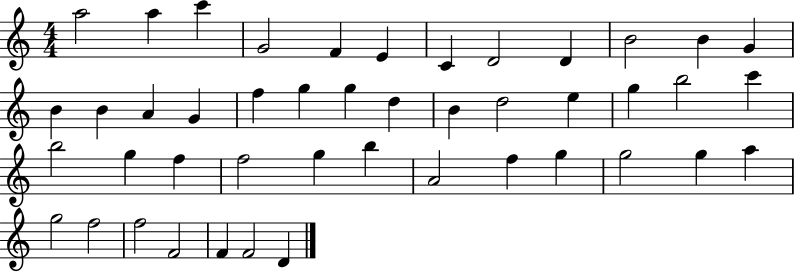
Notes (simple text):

A5/h A5/q C6/q G4/h F4/q E4/q C4/q D4/h D4/q B4/h B4/q G4/q B4/q B4/q A4/q G4/q F5/q G5/q G5/q D5/q B4/q D5/h E5/q G5/q B5/h C6/q B5/h G5/q F5/q F5/h G5/q B5/q A4/h F5/q G5/q G5/h G5/q A5/q G5/h F5/h F5/h F4/h F4/q F4/h D4/q